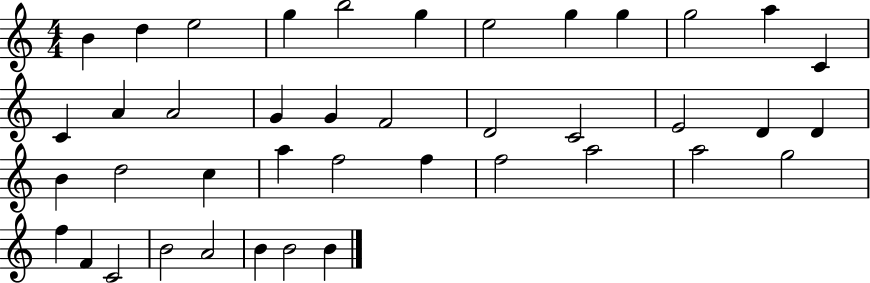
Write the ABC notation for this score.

X:1
T:
M:4/4
L:1/8
K:C
B2 d2 e4 | g2 b4 g2 | e4 g2 g2 | g4 a2 C2 |
C2 A2 A4 | G2 G2 F4 | D4 C4 | E4 D2 D2 |
B2 d4 c2 | a2 f4 f2 | f4 a4 | a4 g4 |
f2 F2 C4 | B4 A4 | B2 B4 B2 |]